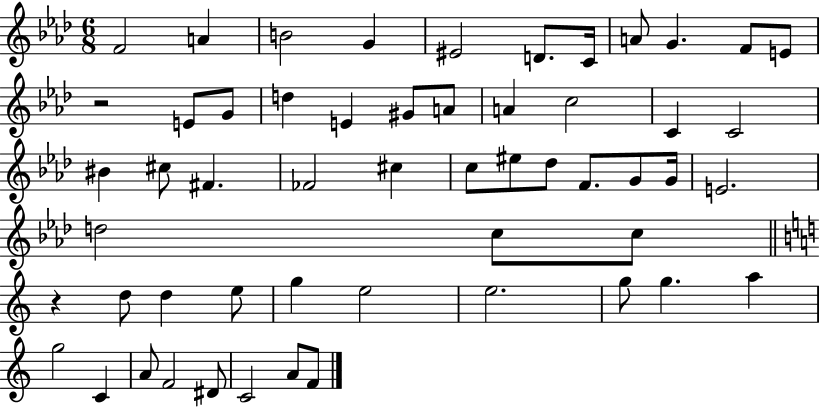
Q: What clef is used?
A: treble